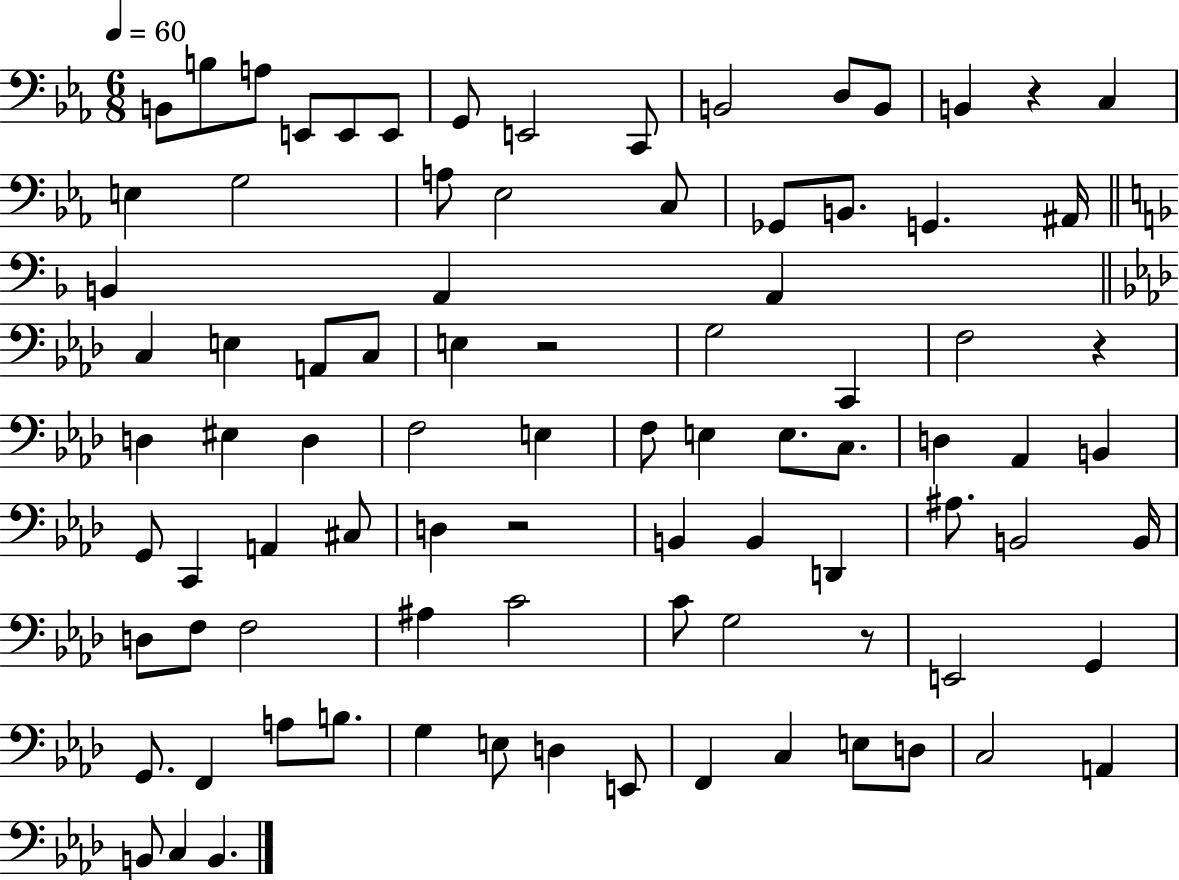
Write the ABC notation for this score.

X:1
T:
M:6/8
L:1/8
Q:1/4=60
K:Eb clef=bass
=B,, =B, =A, =E,, =E,, =E,, | G,, =E,,4 C,, | =B,,4 D, =B,, | =B,,2 z2 C,2 |
=E,2 G,4 | =A, E,4 C, | _G,, =B,,3/2 =G,,3 ^A,,/2 ||
K:F clef=bass
=B,,2 A,,2 A,,2 ||
K:Ab clef=bass
C,2 =E,2 =A,, C, | =E,2 z4 | G,4 C,,2 | F,4 z2 |
=D,2 ^E,2 =D,2 | F,4 =E,2 | F, =E,2 =E,3/2 C,3/2 | =D,2 A,,2 =B,,2 |
G,, C,,2 =A,,2 ^C, | =D,2 z4 | =B,,2 =B,,2 =D,,2 | ^A,3/2 =B,,4 =B,,/2 |
=D, F, F,4 | ^A,2 C4 | C G,4 z | =E,,4 G,,2 |
G,,3/2 F,,2 =A, =B,3/2 | G,2 =E, =D,2 =E,, | F,,2 C,2 =E, =D, | C,4 =A,,2 |
=B,, C,2 =B,,3 |]